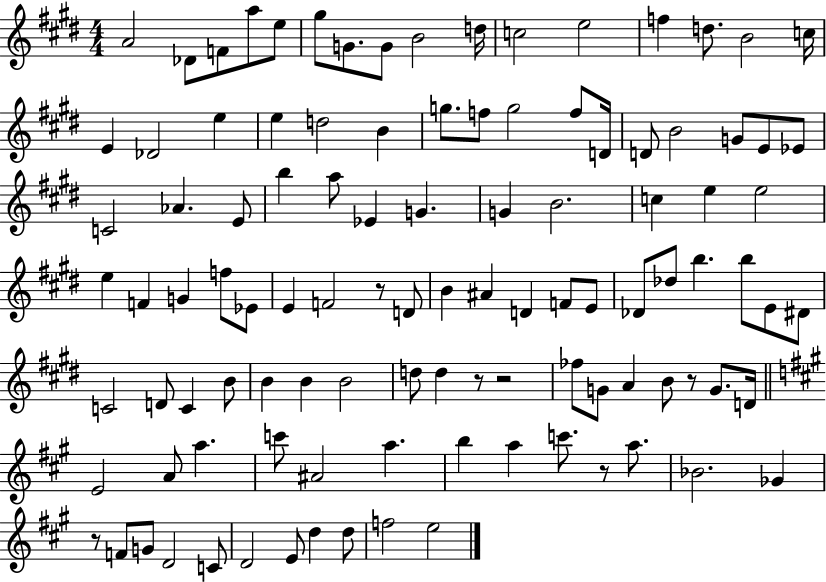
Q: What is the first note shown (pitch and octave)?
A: A4